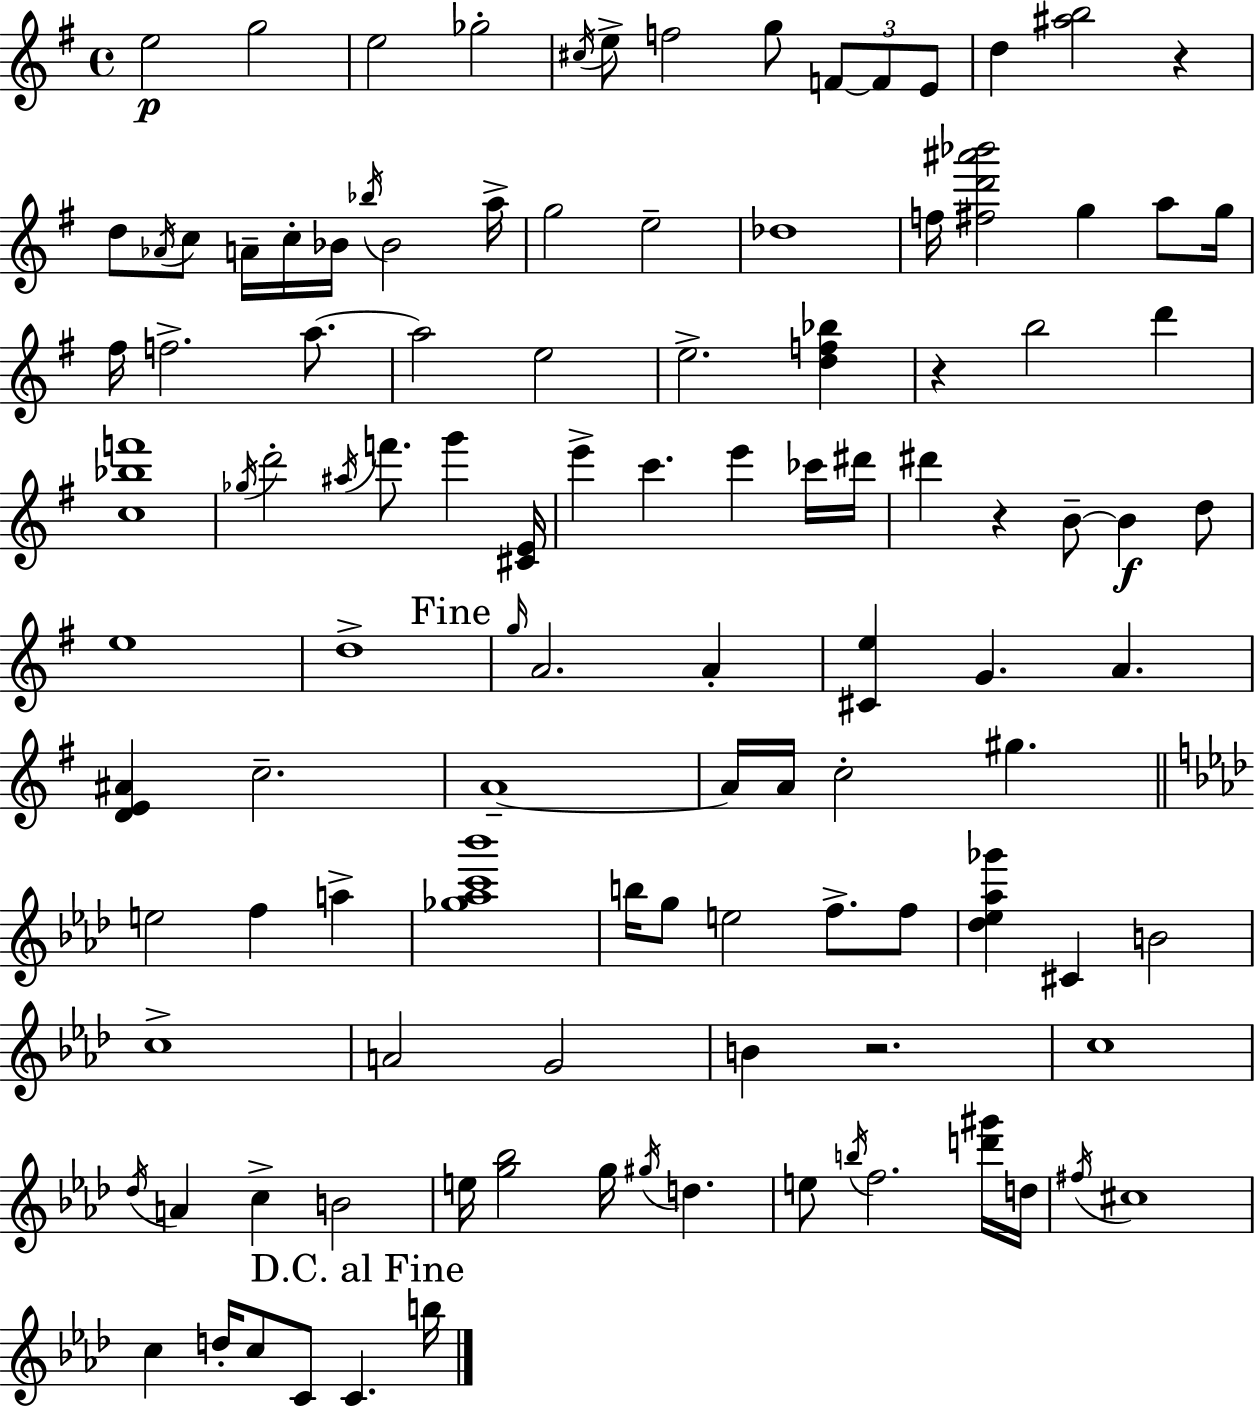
{
  \clef treble
  \time 4/4
  \defaultTimeSignature
  \key g \major
  e''2\p g''2 | e''2 ges''2-. | \acciaccatura { cis''16 } e''8-> f''2 g''8 \tuplet 3/2 { f'8~ f'8 e'8 } | d''4 <ais'' b''>2 r4 | \break d''8 \acciaccatura { aes'16 } c''8 a'16-- c''16-. bes'16 \acciaccatura { bes''16 } bes'2 a''16-> | g''2 e''2-- | des''1 | f''16 <fis'' d''' ais''' bes'''>2 g''4 a''8 g''16 | \break fis''16 f''2.-> a''8.~ | a''2 e''2 | e''2.-> <d'' f'' bes''>4 | r4 b''2 d'''4 | \break <c'' bes'' f'''>1 | \acciaccatura { ges''16 } d'''2-. \acciaccatura { ais''16 } f'''8. g'''4 <cis' e'>16 | e'''4-> c'''4. e'''4 ces'''16 dis'''16 | dis'''4 r4 b'8--~ b'4\f d''8 | \break e''1 | d''1-> | \once \override Score.RehearsalMark.break-visibility = #begin-of-line-invisible \once \override Score.RehearsalMark.self-alignment-X = #RIGHT \mark "Fine" \grace { g''16 } a'2. a'4-. | <cis' e''>4 g'4. a'4. | \break <d' e' ais'>4 c''2.-- | a'1--~ | a'16 a'16 c''2-. gis''4. | \bar "||" \break \key f \minor e''2 f''4 a''4-> | <ges'' aes'' c''' bes'''>1 | b''16 g''8 e''2 f''8.-> f''8 | <des'' ees'' aes'' ges'''>4 cis'4 b'2 | \break c''1-> | a'2 g'2 | b'4 r2. | c''1 | \break \acciaccatura { des''16 } a'4 c''4-> b'2 | e''16 <g'' bes''>2 g''16 \acciaccatura { gis''16 } d''4. | e''8 \acciaccatura { b''16 } f''2. <d''' gis'''>16 d''16 | \acciaccatura { fis''16 } cis''1 | \break c''4 d''16-. c''8 c'8 c'4. b''16 | \once \override Score.RehearsalMark.break-visibility = #begin-of-line-invisible \once \override Score.RehearsalMark.self-alignment-X = #RIGHT \mark "D.C. al Fine" \bar "|."
}